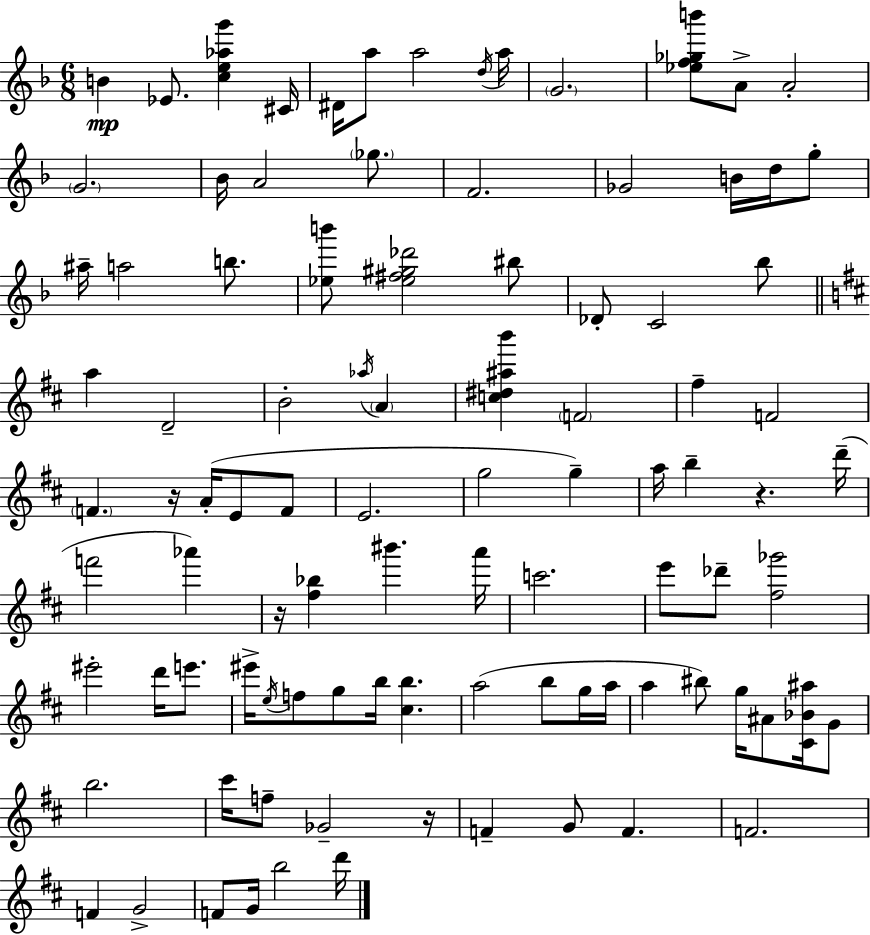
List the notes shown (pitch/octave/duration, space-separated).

B4/q Eb4/e. [C5,E5,Ab5,G6]/q C#4/s D#4/s A5/e A5/h {D5/s} A5/s G4/h. [Eb5,F5,Gb5,B6]/e A4/e A4/h G4/h. Bb4/s A4/h Gb5/e. F4/h. Gb4/h B4/s D5/s G5/e A#5/s A5/h B5/e. [Eb5,B6]/e [Eb5,F#5,G#5,Db6]/h B#5/e Db4/e C4/h Bb5/e A5/q D4/h B4/h {Ab5/s} A4/q [C5,D#5,A#5,B6]/q F4/h F#5/q F4/h F4/q. R/s A4/s E4/e F4/e E4/h. G5/h G5/q A5/s B5/q R/q. D6/s F6/h Ab6/q R/s [F#5,Bb5]/q B#6/q. A6/s C6/h. E6/e Db6/e [F#5,Gb6]/h E#6/h D6/s E6/e. E#6/s {E5/s} F5/e G5/e B5/s [C#5,B5]/q. A5/h B5/e G5/s A5/s A5/q B#5/e G5/s A#4/e [C#4,Bb4,A#5]/s G4/e B5/h. C#6/s F5/e Gb4/h R/s F4/q G4/e F4/q. F4/h. F4/q G4/h F4/e G4/s B5/h D6/s